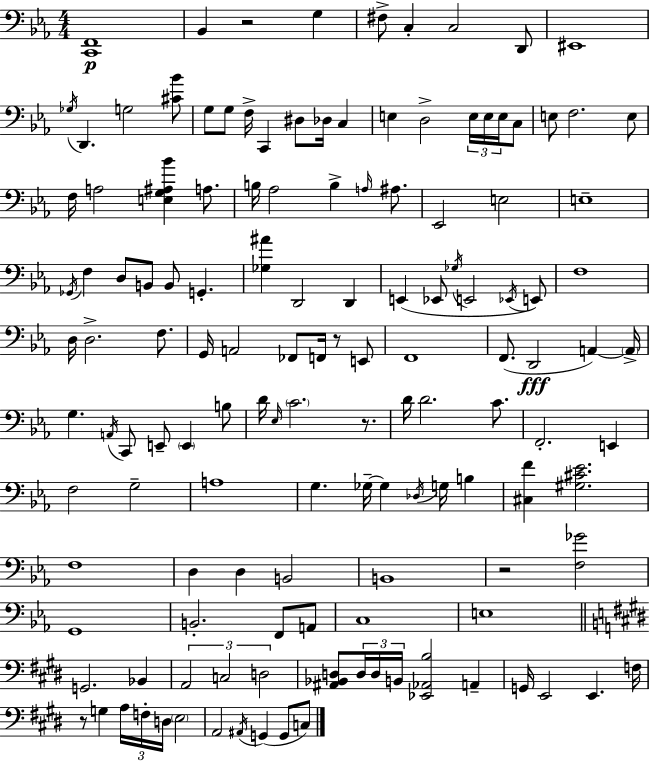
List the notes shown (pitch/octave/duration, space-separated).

[C2,F2]/w Bb2/q R/h G3/q F#3/e C3/q C3/h D2/e E#2/w {Gb3/s} D2/q. G3/h [C#4,Bb4]/e G3/e G3/e F3/s C2/q D#3/e Db3/s C3/q E3/q D3/h 3(E3/s E3/s E3/s) C3/e E3/e F3/h. E3/e F3/s A3/h [E3,G3,A#3,Bb4]/q A3/e. B3/s Ab3/h B3/q {A3/s} A#3/e. Eb2/h E3/h E3/w {Gb2/s} F3/q D3/e B2/e B2/e G2/q. [Gb3,A#4]/q D2/h D2/q E2/q Eb2/e {Gb3/s} E2/h {Eb2/s} E2/e F3/w D3/s D3/h. F3/e. G2/s A2/h Fb2/e F2/s R/e E2/e F2/w F2/e. D2/h A2/q A2/s G3/q. {A2/s} C2/e E2/e E2/q B3/e D4/s {Eb3/s} C4/h. R/e. D4/s D4/h. C4/e. F2/h. E2/q F3/h G3/h A3/w G3/q. Gb3/s Gb3/q {Db3/s} G3/s B3/q [C#3,F4]/q [G#3,C#4,Eb4]/h. F3/w D3/q D3/q B2/h B2/w R/h [F3,Gb4]/h G2/w B2/h. F2/e A2/e C3/w E3/w G2/h. Bb2/q 3(A2/h C3/h D3/h) [A#2,Bb2,D3]/e 3(D3/s D3/s B2/s) [Eb2,Ab2,B3]/h A2/q G2/s E2/h E2/q. F3/s R/e G3/q 3(A3/s F3/s D3/s) E3/h A2/h {A#2/s} G2/q G2/e C3/e